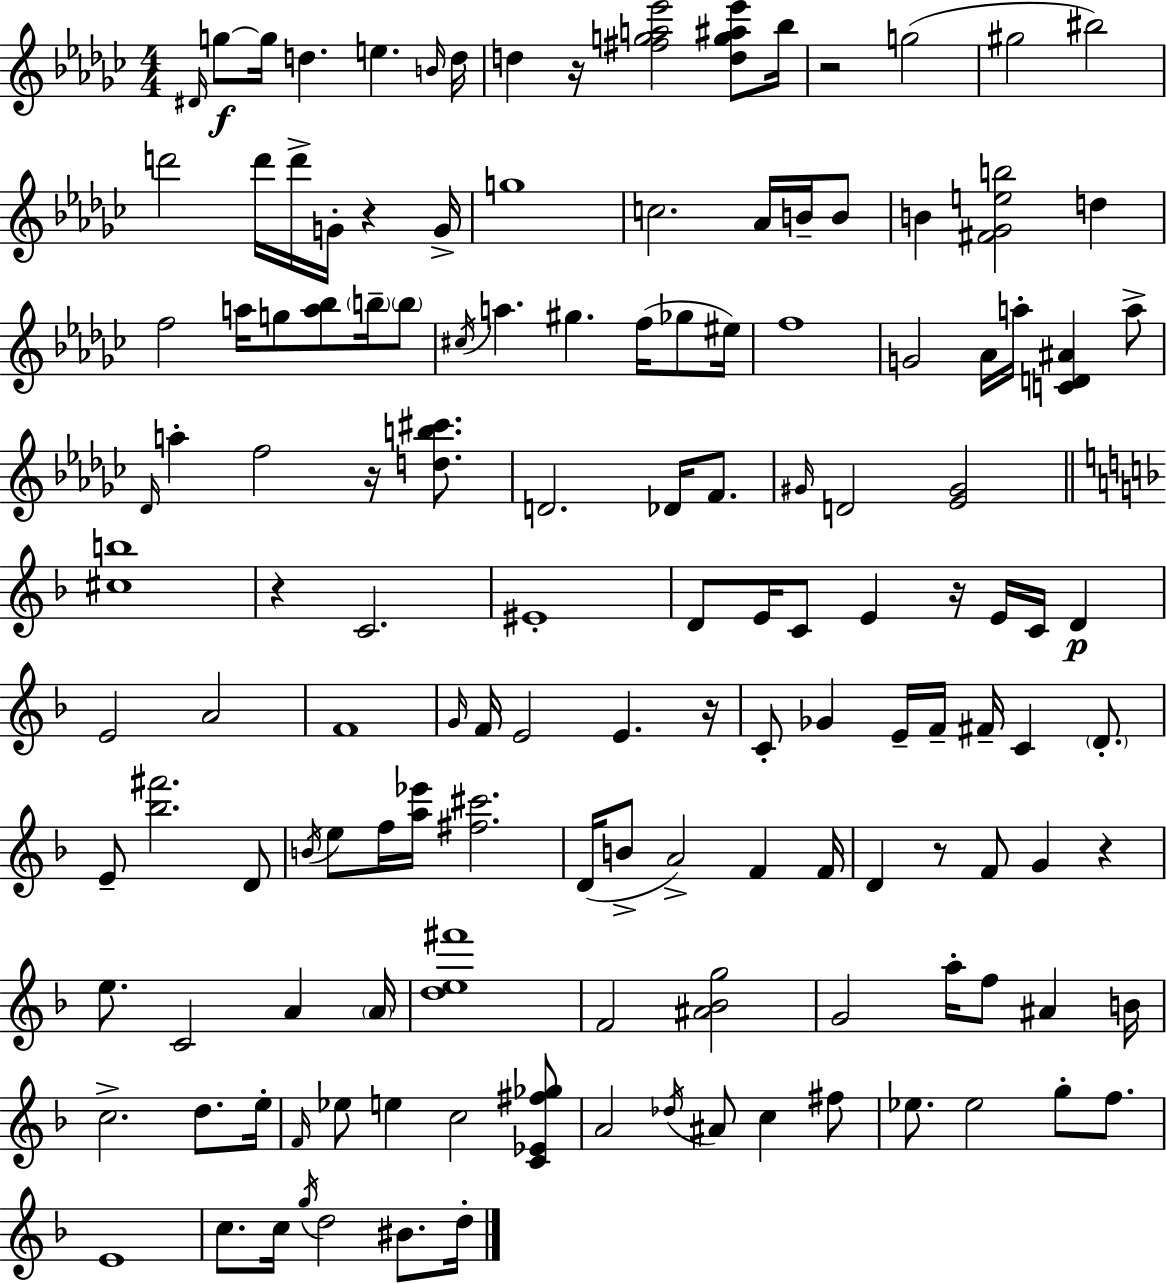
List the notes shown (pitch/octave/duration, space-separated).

{D#4/s} G5/e G5/s D5/q. E5/q. {B4/s} D5/s D5/q R/s [F#5,G5,A5,Eb6]/h [D5,G5,A#5,Eb6]/e Bb5/s R/h G5/h G#5/h B#5/h D6/h D6/s D6/s G4/s R/q G4/s G5/w C5/h. Ab4/s B4/s B4/e B4/q [F#4,Gb4,E5,B5]/h D5/q F5/h A5/s G5/e [A5,Bb5]/e B5/s B5/e {C#5/s} A5/q. G#5/q. F5/s Gb5/e E#5/s F5/w G4/h Ab4/s A5/s [C4,D4,A#4]/q A5/e {Db4/s} A5/q F5/h R/s [D5,B5,C#6]/e. D4/h. Db4/s F4/e. {G#4/s} D4/h [Eb4,G#4]/h [C#5,B5]/w R/q C4/h. E#4/w D4/e E4/s C4/e E4/q R/s E4/s C4/s D4/q E4/h A4/h F4/w {G4/s} F4/s E4/h E4/q. R/s C4/e Gb4/q E4/s F4/s F#4/s C4/q D4/e. E4/e [Bb5,F#6]/h. D4/e {B4/s} E5/e F5/s [A5,Eb6]/s [F#5,C#6]/h. D4/s B4/e A4/h F4/q F4/s D4/q R/e F4/e G4/q R/q E5/e. C4/h A4/q A4/s [D5,E5,F#6]/w F4/h [A#4,Bb4,G5]/h G4/h A5/s F5/e A#4/q B4/s C5/h. D5/e. E5/s {F4/s} Eb5/e E5/q C5/h [C4,Eb4,F#5,Gb5]/e A4/h {Db5/s} A#4/e C5/q F#5/e Eb5/e. Eb5/h G5/e F5/e. E4/w C5/e. C5/s {G5/s} D5/h B#4/e. D5/s